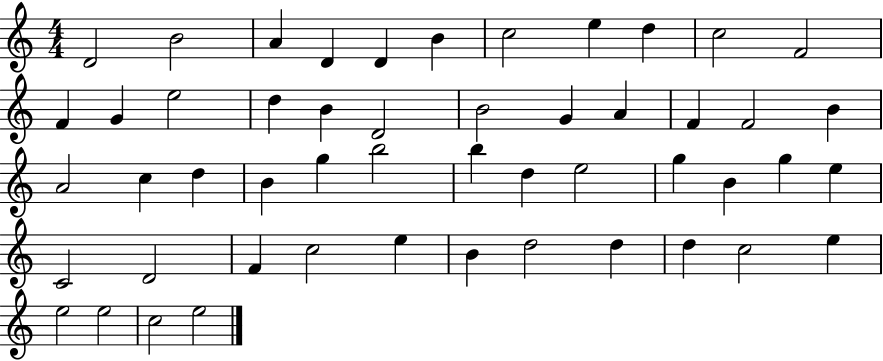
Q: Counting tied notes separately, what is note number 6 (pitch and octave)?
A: B4